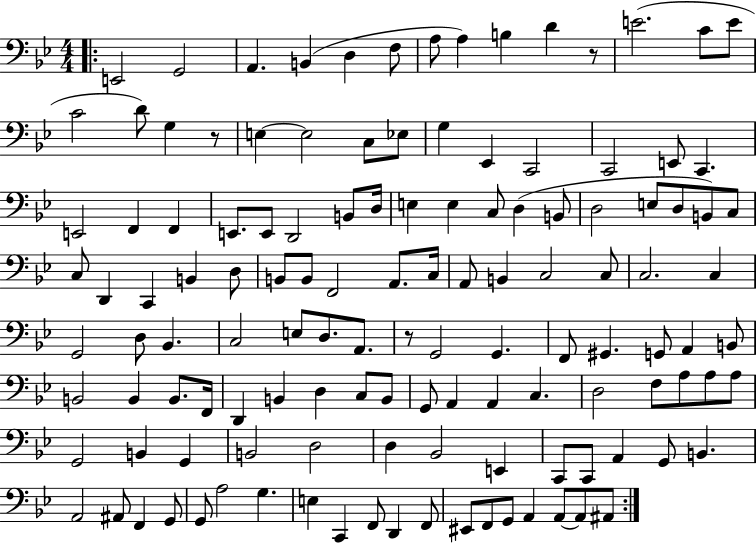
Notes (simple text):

E2/h G2/h A2/q. B2/q D3/q F3/e A3/e A3/q B3/q D4/q R/e E4/h. C4/e E4/e C4/h D4/e G3/q R/e E3/q E3/h C3/e Eb3/e G3/q Eb2/q C2/h C2/h E2/e C2/q. E2/h F2/q F2/q E2/e. E2/e D2/h B2/e D3/s E3/q E3/q C3/e D3/q B2/e D3/h E3/e D3/e B2/e C3/e C3/e D2/q C2/q B2/q D3/e B2/e B2/e F2/h A2/e. C3/s A2/e B2/q C3/h C3/e C3/h. C3/q G2/h D3/e Bb2/q. C3/h E3/e D3/e. A2/e. R/e G2/h G2/q. F2/e G#2/q. G2/e A2/q B2/e B2/h B2/q B2/e. F2/s D2/q B2/q D3/q C3/e B2/e G2/e A2/q A2/q C3/q. D3/h F3/e A3/e A3/e A3/e G2/h B2/q G2/q B2/h D3/h D3/q Bb2/h E2/q C2/e C2/e A2/q G2/e B2/q. A2/h A#2/e F2/q G2/e G2/e A3/h G3/q. E3/q C2/q F2/e D2/q F2/e E#2/e F2/e G2/e A2/q A2/e A2/e A#2/e